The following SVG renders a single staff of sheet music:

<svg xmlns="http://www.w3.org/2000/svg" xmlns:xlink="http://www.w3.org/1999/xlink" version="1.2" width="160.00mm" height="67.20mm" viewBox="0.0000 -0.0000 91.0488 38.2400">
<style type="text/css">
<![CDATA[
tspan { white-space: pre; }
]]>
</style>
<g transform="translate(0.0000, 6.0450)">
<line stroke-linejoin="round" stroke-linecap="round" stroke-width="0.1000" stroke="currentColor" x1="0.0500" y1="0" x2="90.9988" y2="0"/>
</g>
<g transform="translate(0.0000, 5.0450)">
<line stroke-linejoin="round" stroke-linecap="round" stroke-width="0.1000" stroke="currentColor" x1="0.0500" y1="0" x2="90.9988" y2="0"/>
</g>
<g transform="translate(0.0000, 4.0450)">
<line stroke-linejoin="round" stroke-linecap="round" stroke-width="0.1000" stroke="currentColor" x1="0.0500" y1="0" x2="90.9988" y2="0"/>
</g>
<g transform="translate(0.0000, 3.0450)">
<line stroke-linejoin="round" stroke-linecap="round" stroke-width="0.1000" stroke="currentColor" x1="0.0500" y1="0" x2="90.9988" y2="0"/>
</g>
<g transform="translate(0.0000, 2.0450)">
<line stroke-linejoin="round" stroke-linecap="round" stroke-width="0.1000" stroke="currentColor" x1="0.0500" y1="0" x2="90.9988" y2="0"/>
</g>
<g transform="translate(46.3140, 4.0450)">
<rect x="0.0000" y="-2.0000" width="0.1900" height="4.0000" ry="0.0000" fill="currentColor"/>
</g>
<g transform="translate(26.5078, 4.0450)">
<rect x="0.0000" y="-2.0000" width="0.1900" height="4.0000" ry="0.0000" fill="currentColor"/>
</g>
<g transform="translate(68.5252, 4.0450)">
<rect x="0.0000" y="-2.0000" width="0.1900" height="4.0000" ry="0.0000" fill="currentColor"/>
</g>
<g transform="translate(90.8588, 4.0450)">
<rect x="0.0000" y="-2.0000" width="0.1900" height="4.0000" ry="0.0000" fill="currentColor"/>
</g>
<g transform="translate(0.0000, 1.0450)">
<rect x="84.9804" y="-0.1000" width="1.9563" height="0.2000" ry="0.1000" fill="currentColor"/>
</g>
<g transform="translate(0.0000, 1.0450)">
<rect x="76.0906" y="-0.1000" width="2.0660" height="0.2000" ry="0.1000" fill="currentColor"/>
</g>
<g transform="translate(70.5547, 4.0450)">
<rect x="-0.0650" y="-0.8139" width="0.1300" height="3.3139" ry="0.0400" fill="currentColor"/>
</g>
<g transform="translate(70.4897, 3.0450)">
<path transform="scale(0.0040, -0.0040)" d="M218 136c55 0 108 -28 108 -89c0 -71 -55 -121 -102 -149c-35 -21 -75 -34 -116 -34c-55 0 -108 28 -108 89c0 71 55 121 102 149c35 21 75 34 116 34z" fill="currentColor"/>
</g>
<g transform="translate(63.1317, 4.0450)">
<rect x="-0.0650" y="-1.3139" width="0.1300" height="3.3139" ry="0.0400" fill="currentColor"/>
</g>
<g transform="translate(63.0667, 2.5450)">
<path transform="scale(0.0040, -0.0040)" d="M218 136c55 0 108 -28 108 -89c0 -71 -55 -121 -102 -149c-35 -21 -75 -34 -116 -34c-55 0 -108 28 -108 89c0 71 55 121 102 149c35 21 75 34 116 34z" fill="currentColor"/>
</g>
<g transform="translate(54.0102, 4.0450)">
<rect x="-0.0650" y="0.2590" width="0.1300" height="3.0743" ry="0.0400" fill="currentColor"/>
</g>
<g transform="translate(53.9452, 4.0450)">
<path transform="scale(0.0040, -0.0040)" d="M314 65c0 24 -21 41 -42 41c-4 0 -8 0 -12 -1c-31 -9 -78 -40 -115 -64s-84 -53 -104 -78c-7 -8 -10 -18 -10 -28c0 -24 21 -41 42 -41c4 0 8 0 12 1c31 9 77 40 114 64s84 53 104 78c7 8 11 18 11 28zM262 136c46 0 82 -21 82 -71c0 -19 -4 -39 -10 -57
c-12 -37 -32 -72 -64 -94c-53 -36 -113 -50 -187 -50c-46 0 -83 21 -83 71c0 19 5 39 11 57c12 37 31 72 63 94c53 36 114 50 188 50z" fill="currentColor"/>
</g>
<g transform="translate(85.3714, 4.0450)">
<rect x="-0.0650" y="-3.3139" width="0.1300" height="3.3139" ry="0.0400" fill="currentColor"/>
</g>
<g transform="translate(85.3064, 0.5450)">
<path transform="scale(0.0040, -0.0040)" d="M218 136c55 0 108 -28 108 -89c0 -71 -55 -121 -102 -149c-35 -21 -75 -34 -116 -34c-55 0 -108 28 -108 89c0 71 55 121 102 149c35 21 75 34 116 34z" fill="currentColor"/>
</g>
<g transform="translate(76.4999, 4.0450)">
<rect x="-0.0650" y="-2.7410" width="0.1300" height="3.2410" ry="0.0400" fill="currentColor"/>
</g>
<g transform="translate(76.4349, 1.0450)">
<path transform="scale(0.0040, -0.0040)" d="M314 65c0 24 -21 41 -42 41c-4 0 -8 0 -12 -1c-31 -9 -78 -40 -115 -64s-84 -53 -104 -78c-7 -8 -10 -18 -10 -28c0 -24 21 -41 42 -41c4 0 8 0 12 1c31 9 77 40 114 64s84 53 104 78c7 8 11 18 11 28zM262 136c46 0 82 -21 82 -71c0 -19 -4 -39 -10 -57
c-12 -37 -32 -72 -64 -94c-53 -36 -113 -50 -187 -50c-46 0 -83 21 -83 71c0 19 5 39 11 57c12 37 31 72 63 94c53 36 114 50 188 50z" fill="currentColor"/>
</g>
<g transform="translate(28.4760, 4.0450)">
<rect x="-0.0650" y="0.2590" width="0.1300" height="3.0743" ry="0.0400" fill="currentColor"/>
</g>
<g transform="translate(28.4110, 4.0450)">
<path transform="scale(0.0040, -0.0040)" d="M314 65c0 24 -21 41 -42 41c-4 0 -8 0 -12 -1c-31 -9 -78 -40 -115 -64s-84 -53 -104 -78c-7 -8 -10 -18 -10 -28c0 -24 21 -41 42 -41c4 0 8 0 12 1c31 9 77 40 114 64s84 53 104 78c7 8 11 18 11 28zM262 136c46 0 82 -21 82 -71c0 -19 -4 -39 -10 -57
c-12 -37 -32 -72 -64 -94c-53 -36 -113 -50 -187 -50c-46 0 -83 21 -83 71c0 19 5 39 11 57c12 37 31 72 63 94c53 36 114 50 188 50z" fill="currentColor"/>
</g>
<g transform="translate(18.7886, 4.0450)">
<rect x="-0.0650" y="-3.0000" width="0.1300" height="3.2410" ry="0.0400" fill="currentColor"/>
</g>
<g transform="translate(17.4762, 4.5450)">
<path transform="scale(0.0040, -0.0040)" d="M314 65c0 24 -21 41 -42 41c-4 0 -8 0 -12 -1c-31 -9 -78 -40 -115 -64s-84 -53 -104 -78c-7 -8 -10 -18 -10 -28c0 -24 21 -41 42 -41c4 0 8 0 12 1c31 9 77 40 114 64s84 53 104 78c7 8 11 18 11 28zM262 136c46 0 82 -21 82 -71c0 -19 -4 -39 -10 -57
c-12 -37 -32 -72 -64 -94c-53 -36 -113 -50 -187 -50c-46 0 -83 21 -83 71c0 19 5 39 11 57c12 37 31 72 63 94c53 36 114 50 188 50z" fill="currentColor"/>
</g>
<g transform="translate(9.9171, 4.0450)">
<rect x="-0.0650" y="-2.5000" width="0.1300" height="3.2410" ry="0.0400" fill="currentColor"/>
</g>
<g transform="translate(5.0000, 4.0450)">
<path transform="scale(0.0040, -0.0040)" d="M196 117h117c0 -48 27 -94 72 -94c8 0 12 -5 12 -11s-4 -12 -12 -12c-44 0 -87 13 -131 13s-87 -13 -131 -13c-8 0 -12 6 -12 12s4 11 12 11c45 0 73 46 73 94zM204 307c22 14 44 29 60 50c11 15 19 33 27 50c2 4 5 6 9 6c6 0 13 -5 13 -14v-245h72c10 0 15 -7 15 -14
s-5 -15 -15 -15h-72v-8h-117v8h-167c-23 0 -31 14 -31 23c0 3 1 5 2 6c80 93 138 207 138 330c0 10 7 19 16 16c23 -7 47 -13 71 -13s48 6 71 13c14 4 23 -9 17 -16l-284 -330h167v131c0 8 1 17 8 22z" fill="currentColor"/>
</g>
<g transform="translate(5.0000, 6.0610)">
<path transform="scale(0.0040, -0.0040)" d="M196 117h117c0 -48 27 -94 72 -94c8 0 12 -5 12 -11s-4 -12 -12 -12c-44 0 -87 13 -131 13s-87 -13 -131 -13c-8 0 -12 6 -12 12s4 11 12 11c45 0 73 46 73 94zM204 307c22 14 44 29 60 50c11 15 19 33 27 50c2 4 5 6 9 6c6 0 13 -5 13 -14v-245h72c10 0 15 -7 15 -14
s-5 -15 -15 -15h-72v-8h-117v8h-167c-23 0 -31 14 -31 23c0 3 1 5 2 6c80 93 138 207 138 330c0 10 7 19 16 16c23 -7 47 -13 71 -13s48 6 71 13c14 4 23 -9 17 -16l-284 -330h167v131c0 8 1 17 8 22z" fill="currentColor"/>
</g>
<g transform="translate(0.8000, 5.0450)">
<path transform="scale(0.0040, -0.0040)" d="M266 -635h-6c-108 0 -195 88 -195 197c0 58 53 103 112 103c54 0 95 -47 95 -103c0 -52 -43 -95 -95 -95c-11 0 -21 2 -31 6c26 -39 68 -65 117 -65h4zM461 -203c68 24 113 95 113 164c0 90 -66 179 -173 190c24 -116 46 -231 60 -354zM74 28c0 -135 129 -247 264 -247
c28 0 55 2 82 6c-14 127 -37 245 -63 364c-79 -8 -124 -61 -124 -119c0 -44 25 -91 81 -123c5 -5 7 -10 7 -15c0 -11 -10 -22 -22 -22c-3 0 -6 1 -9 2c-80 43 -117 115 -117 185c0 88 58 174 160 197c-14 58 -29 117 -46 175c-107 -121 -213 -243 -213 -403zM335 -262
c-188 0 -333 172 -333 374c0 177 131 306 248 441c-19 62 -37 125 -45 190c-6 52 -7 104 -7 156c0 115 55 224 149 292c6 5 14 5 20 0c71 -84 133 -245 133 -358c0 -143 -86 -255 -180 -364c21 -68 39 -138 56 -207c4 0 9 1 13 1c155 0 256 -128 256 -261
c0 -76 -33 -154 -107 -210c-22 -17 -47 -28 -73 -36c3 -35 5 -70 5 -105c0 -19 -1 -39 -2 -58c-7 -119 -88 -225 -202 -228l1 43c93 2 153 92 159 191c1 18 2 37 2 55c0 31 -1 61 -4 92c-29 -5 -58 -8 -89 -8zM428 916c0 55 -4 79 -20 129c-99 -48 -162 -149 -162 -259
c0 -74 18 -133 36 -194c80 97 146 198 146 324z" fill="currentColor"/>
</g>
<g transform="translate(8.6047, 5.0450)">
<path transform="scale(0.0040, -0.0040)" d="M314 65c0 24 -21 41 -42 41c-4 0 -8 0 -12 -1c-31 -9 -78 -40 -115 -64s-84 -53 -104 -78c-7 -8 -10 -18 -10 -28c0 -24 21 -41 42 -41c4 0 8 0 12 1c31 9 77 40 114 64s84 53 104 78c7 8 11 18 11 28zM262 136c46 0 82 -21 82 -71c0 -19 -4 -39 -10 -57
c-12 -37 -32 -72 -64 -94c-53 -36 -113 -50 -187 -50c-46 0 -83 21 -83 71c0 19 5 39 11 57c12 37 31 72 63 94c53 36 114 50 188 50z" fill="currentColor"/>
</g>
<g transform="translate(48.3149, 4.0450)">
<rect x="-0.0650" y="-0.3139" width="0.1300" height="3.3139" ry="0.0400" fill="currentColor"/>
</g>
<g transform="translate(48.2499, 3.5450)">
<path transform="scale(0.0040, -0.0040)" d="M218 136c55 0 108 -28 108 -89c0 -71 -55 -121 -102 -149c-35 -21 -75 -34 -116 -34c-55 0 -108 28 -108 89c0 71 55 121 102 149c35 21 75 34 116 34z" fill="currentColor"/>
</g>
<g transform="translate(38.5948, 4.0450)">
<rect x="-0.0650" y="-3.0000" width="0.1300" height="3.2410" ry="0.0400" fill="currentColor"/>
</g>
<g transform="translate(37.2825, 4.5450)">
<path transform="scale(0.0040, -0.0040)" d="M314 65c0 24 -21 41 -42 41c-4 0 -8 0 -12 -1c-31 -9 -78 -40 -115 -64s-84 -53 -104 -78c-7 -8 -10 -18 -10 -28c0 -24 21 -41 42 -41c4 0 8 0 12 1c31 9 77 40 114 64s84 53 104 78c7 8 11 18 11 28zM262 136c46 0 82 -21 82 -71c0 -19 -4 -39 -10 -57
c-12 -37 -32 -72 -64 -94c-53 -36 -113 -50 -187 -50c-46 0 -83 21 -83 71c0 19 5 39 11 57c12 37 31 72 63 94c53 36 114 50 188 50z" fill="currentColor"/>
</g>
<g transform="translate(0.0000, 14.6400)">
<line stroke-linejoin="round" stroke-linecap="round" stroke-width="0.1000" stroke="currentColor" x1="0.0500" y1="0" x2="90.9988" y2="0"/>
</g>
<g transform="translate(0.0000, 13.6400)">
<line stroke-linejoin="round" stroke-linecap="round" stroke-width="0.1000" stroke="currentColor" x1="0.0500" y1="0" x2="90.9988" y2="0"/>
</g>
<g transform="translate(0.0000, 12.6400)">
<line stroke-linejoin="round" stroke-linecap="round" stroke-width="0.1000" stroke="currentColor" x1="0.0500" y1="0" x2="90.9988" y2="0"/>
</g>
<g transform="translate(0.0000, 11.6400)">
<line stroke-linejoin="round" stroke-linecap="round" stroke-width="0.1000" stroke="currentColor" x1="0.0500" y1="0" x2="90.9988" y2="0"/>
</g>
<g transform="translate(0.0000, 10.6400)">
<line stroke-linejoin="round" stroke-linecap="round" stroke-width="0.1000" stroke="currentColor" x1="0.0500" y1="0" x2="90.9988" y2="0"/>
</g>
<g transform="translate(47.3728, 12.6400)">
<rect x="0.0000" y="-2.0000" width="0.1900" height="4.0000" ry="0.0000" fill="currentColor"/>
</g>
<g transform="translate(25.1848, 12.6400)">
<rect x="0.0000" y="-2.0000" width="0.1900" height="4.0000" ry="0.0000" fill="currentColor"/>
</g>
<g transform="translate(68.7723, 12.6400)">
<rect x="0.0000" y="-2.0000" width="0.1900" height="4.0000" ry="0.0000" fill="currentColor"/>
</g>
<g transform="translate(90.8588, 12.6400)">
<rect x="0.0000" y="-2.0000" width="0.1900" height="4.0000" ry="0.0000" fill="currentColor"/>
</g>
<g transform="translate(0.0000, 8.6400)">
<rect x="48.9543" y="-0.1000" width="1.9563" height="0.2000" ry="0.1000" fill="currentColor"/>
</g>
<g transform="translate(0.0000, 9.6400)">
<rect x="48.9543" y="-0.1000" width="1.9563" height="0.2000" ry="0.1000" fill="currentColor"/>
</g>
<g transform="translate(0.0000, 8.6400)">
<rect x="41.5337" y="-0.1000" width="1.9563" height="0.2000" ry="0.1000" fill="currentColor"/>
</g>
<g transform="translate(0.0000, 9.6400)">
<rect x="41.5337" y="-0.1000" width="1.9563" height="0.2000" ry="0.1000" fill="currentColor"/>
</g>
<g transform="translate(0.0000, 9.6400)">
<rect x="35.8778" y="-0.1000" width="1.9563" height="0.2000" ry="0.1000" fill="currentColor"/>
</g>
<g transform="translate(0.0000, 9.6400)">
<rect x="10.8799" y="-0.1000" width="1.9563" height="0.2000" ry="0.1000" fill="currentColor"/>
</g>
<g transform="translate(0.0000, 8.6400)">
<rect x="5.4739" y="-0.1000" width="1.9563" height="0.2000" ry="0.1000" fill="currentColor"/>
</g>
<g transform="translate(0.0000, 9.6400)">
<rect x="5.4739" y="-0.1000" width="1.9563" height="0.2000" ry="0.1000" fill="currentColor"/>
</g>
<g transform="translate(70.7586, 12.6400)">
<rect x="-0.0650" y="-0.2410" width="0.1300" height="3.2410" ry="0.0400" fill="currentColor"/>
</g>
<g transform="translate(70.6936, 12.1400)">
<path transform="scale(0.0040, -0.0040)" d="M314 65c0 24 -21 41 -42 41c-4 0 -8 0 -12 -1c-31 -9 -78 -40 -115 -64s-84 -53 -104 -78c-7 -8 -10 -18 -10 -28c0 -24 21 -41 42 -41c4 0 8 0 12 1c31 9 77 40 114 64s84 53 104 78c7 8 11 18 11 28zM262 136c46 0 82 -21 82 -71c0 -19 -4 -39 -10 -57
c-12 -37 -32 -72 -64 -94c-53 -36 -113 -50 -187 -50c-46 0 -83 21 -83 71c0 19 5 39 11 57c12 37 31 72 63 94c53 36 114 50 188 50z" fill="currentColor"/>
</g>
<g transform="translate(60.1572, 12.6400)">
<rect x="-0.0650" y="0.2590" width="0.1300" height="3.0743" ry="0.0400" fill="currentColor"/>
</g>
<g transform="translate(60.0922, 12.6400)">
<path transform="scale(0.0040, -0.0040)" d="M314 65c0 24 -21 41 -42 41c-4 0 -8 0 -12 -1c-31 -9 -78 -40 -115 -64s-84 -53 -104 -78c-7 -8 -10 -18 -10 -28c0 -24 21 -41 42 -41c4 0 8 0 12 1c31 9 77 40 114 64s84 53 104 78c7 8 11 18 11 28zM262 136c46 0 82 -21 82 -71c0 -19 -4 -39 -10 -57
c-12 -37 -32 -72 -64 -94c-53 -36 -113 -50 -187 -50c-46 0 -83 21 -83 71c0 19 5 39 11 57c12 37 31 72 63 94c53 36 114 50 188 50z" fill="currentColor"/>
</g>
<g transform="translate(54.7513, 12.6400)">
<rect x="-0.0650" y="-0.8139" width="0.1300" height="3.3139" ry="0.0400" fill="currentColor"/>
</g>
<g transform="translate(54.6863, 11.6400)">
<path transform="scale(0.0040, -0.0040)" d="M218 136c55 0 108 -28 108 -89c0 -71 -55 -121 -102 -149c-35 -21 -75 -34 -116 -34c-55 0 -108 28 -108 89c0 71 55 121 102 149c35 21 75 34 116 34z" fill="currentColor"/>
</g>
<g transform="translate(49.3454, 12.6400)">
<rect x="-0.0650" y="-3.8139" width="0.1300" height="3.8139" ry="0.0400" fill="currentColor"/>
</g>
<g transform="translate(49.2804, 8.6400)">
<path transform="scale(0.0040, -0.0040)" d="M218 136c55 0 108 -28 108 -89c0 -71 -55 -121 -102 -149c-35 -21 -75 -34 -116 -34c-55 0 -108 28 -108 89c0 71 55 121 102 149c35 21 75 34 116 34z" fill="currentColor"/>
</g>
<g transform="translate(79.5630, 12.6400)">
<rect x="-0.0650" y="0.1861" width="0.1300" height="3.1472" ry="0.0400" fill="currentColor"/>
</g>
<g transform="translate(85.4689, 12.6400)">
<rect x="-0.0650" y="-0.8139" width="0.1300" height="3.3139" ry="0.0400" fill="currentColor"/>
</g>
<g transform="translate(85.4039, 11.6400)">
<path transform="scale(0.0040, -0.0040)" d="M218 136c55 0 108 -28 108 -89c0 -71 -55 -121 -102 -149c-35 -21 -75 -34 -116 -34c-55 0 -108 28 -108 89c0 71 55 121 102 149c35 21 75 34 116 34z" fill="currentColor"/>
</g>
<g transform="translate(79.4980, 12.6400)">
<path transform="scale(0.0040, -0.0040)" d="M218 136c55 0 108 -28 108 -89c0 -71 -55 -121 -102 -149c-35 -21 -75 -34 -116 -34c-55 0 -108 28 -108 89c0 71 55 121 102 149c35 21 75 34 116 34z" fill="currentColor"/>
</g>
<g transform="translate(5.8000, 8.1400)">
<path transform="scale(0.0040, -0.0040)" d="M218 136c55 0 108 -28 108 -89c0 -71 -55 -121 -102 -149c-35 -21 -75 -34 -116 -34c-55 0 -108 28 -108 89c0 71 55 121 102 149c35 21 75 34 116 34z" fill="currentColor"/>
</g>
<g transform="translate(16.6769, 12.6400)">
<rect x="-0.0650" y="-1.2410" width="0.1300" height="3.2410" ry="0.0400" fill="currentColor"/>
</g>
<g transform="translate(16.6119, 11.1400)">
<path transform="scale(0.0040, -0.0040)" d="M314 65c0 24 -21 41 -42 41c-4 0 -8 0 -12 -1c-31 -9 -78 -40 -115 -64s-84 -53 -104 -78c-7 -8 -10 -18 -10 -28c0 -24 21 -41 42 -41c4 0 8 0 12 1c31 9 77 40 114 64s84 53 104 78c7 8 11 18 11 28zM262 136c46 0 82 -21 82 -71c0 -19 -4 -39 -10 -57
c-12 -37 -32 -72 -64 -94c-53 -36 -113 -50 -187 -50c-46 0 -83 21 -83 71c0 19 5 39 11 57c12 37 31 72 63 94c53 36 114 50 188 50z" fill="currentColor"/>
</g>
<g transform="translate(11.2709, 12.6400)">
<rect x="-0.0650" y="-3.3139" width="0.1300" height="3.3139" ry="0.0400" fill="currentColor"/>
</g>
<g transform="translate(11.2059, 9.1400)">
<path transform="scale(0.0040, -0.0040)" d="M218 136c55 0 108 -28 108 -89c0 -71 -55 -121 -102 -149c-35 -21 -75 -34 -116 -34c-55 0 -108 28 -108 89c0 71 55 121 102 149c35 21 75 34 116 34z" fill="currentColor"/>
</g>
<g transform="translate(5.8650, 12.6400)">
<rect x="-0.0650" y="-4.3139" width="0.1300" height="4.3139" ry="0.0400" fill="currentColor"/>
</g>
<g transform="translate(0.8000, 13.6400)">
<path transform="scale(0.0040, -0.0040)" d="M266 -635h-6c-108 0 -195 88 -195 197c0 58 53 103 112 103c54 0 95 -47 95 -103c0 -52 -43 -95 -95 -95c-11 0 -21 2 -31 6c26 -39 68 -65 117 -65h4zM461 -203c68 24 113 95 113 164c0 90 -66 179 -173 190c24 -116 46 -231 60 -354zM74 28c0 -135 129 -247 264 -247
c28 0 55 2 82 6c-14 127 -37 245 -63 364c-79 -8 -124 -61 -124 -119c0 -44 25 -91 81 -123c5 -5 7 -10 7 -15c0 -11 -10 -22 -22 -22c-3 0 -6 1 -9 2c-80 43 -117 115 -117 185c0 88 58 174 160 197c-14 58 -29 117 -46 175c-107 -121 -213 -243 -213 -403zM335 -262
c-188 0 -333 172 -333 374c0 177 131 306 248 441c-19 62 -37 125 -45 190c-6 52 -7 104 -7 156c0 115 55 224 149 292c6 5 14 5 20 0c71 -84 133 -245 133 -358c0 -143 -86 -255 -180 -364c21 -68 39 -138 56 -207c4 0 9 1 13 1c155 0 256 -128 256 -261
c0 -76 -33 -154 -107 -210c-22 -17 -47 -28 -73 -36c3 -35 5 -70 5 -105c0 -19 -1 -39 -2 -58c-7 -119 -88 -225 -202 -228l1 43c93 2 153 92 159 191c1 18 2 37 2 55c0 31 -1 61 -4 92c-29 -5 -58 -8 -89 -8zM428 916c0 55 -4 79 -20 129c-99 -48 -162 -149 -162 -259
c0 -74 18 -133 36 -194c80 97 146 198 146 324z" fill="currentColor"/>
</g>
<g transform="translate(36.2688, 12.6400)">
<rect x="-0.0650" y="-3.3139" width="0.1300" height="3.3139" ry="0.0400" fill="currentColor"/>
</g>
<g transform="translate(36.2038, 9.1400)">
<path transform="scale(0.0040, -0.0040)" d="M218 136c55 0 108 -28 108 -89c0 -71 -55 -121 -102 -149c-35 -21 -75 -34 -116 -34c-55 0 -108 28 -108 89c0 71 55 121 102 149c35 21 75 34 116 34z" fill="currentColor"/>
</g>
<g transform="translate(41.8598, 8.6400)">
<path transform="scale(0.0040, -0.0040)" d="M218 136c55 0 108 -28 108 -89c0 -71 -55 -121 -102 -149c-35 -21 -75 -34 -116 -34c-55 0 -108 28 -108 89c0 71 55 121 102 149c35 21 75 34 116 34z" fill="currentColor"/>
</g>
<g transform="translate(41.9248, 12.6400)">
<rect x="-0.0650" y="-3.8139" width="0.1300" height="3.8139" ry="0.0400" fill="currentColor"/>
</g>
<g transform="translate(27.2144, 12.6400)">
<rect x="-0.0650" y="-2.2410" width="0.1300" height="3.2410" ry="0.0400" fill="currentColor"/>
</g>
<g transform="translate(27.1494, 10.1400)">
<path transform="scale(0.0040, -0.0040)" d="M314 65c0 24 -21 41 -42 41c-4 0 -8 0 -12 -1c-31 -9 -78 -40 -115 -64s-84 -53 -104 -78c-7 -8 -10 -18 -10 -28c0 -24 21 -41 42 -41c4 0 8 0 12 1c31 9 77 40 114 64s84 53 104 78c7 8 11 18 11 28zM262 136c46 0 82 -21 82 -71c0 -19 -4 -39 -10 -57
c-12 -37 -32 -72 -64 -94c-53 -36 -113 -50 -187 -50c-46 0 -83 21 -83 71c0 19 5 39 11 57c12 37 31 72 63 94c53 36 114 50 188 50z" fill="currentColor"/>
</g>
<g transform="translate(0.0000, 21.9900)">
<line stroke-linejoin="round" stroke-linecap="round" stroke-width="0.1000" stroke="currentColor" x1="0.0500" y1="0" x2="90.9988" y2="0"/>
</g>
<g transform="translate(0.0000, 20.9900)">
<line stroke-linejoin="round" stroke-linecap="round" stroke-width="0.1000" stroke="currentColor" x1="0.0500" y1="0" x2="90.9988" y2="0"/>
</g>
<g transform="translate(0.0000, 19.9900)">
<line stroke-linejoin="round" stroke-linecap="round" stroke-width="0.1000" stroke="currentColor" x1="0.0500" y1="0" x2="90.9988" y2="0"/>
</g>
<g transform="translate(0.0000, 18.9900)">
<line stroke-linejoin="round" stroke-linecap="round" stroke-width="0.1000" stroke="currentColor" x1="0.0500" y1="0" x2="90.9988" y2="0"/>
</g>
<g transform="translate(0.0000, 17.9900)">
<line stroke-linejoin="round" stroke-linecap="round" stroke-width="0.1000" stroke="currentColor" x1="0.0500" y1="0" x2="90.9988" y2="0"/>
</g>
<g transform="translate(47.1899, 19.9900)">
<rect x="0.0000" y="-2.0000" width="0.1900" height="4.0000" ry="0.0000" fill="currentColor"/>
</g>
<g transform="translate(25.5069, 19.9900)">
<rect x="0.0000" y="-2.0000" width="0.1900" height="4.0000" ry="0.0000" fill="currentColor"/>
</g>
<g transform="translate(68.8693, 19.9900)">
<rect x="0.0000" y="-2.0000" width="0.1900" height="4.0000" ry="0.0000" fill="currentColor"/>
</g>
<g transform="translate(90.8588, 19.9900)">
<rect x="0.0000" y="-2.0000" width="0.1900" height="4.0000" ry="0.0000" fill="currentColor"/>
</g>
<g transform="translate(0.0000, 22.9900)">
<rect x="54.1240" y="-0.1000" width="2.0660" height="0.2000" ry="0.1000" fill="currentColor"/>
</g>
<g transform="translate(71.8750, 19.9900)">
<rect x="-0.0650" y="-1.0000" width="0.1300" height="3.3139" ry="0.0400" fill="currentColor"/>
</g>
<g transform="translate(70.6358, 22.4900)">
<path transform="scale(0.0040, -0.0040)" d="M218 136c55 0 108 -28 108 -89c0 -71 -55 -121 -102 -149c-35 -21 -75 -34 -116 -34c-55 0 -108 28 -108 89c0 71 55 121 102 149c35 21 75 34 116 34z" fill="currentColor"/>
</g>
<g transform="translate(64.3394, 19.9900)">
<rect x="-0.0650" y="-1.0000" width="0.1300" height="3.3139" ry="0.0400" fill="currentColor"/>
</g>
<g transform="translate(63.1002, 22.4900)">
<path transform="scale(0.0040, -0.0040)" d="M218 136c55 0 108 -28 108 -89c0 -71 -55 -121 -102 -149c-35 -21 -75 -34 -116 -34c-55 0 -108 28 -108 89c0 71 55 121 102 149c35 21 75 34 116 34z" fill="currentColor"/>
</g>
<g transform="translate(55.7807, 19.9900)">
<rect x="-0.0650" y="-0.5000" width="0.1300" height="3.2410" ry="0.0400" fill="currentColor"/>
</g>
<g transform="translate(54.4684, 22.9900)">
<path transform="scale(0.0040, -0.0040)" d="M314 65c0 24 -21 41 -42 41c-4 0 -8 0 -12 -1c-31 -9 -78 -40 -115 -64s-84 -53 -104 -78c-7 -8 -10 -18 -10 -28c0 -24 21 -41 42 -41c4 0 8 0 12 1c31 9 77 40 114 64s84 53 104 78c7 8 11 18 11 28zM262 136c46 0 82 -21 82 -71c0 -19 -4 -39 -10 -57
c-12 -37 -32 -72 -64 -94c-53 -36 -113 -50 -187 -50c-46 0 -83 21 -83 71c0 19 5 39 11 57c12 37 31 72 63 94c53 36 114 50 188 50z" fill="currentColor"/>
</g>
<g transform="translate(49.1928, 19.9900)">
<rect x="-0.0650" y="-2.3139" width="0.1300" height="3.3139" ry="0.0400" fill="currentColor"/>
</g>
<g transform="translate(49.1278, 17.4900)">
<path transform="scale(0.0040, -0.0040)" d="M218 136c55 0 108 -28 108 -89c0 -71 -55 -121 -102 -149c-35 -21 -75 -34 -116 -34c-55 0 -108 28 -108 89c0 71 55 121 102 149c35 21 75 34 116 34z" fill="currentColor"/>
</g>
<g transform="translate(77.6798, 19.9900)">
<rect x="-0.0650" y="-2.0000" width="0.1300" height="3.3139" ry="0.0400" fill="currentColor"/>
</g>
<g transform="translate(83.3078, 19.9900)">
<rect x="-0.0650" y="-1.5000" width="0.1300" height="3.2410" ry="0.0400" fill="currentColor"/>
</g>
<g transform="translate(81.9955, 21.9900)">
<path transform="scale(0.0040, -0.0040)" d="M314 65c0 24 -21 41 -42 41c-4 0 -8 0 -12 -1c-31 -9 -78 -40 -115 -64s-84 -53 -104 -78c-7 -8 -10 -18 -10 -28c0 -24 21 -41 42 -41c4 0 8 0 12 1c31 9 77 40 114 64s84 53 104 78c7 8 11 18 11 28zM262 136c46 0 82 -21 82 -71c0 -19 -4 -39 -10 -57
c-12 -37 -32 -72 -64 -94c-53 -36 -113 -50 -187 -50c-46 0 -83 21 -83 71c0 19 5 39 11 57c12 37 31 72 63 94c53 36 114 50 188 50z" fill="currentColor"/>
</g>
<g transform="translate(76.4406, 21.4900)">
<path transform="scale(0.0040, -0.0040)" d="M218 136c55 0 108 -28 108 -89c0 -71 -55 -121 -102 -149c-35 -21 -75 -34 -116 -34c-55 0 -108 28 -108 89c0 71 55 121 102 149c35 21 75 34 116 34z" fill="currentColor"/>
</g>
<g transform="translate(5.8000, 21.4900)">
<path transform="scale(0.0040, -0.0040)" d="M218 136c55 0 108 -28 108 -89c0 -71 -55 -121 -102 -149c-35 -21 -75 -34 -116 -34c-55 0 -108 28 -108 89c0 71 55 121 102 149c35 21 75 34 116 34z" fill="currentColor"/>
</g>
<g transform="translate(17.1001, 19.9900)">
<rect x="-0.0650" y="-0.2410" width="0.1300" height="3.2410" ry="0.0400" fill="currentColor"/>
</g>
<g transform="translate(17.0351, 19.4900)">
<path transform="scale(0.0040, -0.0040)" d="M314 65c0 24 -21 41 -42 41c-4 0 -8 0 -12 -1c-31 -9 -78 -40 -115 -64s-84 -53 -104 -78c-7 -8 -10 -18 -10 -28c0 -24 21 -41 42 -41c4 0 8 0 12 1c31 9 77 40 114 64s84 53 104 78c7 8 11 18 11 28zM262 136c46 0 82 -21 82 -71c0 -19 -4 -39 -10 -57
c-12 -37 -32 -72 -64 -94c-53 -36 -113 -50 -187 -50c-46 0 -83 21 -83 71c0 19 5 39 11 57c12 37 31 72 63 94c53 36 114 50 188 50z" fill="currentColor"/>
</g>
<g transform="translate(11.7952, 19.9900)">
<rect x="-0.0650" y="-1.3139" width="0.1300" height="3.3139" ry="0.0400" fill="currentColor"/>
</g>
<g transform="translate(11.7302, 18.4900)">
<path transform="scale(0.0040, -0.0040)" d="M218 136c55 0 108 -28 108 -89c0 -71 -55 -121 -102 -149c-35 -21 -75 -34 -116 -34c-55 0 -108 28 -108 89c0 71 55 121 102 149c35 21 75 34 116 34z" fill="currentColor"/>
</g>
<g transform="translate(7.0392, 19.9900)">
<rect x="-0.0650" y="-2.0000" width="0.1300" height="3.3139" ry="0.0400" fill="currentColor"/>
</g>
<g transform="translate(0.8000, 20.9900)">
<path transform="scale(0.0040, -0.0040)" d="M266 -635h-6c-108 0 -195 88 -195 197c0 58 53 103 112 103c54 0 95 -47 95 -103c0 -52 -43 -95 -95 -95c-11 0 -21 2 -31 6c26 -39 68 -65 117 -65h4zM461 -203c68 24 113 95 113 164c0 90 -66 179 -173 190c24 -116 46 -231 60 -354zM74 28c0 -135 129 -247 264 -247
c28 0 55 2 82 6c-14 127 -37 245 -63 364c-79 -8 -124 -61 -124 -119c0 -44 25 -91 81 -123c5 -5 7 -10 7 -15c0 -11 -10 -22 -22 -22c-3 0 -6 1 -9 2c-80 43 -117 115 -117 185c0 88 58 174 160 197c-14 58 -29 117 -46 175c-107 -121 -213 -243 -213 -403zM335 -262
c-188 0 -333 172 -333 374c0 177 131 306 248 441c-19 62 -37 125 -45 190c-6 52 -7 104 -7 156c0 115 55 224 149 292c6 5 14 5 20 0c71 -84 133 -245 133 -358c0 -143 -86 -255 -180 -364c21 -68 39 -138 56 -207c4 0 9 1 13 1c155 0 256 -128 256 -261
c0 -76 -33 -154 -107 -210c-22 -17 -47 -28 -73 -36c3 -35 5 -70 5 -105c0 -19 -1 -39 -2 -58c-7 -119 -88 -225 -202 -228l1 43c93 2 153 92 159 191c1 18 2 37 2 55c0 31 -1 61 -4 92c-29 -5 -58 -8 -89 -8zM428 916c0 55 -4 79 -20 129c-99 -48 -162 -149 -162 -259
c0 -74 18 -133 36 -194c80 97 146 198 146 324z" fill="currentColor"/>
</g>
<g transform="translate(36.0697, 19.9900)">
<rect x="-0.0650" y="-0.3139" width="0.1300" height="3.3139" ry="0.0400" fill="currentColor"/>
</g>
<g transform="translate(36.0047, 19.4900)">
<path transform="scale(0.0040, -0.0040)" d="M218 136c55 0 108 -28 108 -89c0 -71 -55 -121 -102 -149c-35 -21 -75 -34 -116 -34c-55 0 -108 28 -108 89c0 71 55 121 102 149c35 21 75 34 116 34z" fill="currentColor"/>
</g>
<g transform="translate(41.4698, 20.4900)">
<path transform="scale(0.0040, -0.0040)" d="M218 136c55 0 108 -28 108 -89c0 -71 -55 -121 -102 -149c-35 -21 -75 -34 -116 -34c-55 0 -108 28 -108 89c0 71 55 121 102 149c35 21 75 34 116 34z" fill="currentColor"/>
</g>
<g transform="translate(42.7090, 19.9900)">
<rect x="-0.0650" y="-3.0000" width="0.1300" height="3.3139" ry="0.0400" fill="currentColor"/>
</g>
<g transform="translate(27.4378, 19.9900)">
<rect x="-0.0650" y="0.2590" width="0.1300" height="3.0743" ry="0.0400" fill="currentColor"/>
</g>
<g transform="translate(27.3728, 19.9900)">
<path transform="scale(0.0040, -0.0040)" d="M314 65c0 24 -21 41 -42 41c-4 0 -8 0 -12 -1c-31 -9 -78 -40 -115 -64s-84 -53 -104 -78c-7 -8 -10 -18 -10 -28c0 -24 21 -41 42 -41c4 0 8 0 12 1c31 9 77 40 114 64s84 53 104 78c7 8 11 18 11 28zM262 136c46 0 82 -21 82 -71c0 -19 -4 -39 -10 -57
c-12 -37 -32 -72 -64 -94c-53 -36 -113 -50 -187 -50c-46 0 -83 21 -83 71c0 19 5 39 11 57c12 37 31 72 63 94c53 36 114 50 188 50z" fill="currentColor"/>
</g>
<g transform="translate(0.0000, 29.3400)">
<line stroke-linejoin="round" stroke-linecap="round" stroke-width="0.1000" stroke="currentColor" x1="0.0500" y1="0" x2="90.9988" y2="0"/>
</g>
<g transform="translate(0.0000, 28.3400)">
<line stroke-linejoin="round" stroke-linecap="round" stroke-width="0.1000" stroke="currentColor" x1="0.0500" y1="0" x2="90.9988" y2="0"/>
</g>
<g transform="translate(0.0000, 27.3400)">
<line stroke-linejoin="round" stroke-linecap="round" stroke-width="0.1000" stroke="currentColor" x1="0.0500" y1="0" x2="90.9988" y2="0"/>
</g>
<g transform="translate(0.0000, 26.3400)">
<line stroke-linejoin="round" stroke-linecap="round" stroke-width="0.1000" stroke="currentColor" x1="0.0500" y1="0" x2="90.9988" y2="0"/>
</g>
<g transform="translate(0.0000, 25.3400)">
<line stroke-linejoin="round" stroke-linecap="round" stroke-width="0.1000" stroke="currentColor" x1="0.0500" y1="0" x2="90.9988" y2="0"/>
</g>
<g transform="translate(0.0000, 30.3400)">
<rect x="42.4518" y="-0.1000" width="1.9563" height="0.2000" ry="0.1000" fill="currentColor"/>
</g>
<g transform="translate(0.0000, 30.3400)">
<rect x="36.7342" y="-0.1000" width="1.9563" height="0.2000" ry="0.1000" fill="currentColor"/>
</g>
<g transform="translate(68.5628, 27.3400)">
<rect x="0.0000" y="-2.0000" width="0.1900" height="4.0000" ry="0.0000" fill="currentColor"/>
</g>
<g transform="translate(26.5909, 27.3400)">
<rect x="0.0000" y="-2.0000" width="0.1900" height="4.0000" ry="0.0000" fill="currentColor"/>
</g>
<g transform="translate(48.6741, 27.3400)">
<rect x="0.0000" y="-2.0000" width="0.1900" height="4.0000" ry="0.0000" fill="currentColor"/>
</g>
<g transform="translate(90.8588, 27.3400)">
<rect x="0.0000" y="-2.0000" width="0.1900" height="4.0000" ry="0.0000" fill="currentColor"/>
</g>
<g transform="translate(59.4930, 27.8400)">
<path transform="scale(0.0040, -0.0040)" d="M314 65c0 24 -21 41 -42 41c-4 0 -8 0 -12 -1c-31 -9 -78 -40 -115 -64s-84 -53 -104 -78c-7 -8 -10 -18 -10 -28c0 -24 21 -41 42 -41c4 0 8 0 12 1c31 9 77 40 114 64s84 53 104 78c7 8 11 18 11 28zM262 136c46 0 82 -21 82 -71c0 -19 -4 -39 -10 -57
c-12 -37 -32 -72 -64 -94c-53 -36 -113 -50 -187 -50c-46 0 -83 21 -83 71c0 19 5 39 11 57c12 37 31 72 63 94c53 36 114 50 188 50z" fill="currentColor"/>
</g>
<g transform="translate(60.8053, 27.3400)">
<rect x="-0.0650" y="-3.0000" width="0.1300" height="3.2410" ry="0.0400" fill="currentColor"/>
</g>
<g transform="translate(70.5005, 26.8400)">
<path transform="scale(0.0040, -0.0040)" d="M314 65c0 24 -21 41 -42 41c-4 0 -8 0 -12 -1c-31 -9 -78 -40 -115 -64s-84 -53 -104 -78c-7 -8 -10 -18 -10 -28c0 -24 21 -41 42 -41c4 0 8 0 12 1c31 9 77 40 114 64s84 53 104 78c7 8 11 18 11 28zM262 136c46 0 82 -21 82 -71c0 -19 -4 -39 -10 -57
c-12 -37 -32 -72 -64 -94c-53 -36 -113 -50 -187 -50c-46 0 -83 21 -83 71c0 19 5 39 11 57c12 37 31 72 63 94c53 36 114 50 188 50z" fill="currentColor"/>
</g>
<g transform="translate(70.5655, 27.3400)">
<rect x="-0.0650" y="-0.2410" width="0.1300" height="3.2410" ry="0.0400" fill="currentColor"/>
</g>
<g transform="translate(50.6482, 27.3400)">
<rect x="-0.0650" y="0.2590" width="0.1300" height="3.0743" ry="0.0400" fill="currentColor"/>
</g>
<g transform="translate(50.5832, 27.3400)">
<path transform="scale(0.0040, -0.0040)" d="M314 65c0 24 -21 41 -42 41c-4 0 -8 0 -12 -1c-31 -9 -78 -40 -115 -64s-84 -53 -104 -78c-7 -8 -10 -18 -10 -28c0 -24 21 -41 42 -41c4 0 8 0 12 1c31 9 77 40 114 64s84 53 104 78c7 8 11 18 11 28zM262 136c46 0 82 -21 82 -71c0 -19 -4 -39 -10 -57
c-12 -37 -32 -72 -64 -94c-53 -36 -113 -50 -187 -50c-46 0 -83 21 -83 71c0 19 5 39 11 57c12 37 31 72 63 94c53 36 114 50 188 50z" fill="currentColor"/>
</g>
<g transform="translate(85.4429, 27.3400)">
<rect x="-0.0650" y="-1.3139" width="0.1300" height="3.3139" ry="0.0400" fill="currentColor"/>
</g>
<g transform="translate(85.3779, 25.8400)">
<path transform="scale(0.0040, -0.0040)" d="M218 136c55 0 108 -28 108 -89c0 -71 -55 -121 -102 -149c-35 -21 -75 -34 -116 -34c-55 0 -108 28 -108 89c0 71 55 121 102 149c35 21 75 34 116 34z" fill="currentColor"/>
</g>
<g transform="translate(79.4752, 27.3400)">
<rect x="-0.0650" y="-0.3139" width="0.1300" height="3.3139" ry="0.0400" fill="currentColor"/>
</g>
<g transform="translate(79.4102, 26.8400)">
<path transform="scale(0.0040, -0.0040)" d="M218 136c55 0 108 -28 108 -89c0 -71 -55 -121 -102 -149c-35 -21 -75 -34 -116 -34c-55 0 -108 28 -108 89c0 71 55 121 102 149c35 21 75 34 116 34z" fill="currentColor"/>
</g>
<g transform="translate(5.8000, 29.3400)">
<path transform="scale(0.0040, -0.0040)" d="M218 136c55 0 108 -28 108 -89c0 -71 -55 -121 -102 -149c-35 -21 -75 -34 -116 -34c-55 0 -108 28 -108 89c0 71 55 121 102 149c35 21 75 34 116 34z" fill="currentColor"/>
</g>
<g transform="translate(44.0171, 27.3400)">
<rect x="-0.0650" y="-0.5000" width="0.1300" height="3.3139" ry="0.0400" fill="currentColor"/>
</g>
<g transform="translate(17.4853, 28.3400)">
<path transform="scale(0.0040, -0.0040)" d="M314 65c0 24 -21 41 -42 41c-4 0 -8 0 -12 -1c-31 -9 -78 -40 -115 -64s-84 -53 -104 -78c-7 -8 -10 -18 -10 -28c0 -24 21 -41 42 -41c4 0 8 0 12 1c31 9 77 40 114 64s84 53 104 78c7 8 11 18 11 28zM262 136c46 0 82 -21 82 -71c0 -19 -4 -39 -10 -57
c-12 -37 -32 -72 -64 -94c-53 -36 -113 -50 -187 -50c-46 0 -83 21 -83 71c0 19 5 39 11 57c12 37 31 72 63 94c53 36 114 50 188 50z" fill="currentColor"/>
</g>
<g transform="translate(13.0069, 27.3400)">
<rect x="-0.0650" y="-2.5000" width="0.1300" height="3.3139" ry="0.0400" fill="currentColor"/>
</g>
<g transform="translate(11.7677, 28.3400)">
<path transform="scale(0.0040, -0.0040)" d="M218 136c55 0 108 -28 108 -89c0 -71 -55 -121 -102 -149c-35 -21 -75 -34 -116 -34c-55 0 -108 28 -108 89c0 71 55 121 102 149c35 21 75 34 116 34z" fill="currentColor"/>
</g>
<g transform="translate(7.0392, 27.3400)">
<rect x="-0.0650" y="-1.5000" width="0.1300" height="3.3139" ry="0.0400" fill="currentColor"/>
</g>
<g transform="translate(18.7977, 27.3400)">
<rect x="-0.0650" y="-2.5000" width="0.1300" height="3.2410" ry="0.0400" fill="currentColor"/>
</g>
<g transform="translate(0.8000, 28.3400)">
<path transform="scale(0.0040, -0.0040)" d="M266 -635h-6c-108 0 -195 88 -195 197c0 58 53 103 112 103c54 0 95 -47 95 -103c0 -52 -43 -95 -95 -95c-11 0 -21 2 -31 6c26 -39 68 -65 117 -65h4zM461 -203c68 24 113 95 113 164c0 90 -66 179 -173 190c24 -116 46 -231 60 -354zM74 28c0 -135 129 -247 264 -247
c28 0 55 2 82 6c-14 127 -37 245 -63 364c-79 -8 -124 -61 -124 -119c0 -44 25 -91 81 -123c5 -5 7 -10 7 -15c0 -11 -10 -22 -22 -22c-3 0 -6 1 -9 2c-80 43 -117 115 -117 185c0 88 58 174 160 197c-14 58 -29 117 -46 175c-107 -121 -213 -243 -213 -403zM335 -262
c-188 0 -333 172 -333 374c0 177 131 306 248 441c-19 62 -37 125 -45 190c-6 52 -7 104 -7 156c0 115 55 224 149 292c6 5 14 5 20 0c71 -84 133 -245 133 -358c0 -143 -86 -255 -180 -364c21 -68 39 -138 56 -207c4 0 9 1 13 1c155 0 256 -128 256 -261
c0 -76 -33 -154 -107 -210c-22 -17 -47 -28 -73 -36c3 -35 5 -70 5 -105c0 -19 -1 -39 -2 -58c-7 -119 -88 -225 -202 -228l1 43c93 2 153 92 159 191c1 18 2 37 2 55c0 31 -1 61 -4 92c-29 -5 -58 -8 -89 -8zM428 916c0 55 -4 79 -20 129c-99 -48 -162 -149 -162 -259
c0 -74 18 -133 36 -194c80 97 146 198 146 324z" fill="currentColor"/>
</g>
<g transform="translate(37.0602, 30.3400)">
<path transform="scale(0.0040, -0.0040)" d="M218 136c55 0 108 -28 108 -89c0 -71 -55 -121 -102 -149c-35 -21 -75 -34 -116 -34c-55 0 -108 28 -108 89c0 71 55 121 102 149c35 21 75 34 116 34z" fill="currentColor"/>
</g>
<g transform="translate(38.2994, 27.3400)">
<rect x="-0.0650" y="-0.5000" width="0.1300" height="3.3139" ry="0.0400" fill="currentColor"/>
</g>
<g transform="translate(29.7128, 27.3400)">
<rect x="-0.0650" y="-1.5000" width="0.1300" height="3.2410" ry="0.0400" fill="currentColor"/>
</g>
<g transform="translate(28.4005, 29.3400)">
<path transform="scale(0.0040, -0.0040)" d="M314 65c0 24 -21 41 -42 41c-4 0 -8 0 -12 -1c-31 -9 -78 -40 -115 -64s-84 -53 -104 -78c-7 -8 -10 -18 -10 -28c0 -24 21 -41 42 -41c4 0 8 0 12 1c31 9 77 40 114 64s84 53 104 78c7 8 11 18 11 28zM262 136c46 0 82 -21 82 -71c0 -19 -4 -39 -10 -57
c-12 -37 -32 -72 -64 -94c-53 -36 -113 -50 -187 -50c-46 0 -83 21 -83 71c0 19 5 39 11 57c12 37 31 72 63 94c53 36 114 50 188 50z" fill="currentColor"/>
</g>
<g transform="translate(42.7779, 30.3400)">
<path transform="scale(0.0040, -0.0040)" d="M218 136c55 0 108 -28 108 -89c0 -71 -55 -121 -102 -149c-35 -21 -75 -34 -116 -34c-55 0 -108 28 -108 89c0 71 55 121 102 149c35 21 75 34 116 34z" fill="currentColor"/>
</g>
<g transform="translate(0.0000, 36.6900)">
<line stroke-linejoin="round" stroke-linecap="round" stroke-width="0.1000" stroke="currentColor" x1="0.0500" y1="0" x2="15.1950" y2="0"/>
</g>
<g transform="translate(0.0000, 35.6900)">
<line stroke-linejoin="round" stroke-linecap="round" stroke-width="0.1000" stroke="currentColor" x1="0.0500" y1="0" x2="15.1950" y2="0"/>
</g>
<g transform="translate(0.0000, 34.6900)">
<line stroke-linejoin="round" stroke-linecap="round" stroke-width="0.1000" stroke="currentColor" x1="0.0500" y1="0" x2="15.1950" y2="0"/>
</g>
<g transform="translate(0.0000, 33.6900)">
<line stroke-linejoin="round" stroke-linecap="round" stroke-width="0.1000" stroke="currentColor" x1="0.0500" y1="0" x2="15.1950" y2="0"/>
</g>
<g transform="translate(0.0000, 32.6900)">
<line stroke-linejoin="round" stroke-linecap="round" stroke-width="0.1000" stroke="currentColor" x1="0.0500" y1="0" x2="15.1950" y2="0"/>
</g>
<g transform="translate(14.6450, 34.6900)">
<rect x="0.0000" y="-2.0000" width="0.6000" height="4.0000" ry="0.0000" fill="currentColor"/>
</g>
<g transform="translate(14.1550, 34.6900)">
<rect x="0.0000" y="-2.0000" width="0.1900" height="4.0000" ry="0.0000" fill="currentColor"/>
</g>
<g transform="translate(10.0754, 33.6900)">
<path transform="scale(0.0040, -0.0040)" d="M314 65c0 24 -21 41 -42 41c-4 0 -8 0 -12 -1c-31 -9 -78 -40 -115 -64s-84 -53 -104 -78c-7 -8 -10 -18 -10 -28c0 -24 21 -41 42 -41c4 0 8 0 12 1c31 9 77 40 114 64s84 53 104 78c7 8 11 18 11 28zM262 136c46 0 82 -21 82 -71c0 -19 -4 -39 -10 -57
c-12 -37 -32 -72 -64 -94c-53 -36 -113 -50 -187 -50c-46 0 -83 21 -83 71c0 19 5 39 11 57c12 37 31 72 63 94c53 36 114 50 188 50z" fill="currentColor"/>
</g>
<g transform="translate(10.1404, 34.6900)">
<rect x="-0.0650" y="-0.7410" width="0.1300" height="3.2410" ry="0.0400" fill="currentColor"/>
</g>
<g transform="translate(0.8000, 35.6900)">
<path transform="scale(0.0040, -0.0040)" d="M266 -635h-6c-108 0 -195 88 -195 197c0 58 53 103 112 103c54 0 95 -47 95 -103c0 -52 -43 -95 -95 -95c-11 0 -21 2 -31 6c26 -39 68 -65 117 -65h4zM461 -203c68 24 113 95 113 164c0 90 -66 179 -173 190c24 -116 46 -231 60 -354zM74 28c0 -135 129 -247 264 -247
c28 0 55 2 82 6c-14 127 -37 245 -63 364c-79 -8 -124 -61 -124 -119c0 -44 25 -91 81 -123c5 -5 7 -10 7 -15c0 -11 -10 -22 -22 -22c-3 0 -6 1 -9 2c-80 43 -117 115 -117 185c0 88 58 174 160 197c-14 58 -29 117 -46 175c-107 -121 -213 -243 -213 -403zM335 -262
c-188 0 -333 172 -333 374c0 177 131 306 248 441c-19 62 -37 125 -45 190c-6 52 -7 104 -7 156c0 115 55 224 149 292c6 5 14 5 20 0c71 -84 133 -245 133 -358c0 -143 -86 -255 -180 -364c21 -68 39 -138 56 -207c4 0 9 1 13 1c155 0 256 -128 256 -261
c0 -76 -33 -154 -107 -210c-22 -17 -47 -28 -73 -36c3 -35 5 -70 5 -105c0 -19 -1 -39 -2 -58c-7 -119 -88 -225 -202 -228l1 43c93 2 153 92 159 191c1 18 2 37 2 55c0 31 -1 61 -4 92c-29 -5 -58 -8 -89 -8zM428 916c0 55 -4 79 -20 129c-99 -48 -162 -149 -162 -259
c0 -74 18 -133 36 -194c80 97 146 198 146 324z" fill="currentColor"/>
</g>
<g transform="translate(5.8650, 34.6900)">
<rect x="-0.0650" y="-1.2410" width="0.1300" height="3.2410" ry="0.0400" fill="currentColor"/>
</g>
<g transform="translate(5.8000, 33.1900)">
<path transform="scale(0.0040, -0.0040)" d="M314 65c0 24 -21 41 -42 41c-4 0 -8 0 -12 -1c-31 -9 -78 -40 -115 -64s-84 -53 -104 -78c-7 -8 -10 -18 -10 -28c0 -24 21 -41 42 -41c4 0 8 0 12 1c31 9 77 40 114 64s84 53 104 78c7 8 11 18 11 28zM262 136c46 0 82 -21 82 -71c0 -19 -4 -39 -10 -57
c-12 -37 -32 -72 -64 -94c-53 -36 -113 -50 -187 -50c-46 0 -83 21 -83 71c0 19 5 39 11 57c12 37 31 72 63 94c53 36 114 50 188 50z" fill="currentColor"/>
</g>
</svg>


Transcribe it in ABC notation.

X:1
T:
M:4/4
L:1/8
K:C
G4 A4 | B4 A4 | c2 B4 e2 | d2 a4 b2 |
d'2 b2 e4 | g4 b2 c'2 | c'2 d2 B4 | c4 B2 d2 |
F2 e2 c4 | B4 c2 A2 | g2 C4 D2 | D2 F2 E4 |
E2 G2 G4 | E4 C2 C2 | B4 A4 | c4 c2 e2 |
e4 d4 |]